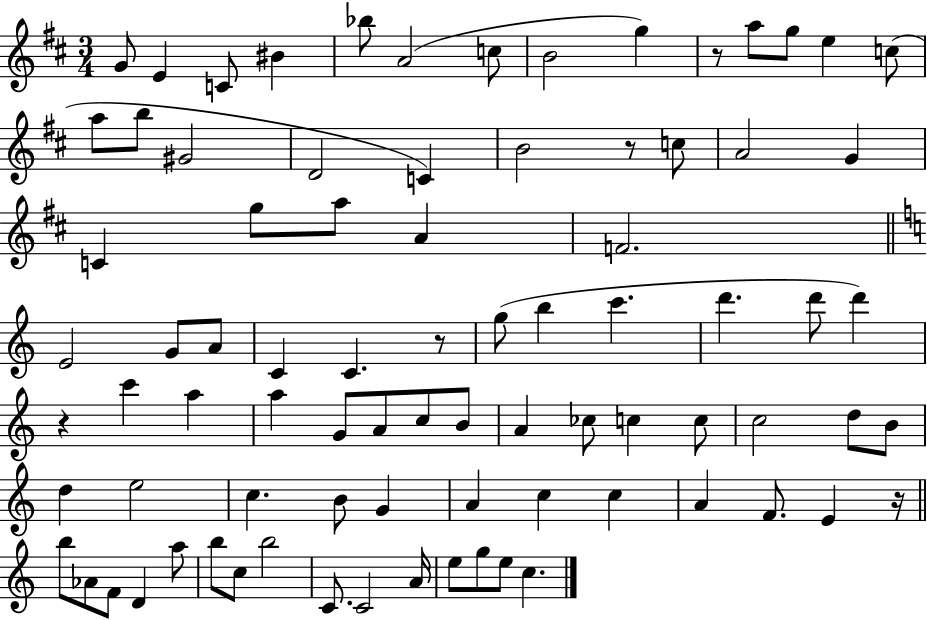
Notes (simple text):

G4/e E4/q C4/e B#4/q Bb5/e A4/h C5/e B4/h G5/q R/e A5/e G5/e E5/q C5/e A5/e B5/e G#4/h D4/h C4/q B4/h R/e C5/e A4/h G4/q C4/q G5/e A5/e A4/q F4/h. E4/h G4/e A4/e C4/q C4/q. R/e G5/e B5/q C6/q. D6/q. D6/e D6/q R/q C6/q A5/q A5/q G4/e A4/e C5/e B4/e A4/q Cb5/e C5/q C5/e C5/h D5/e B4/e D5/q E5/h C5/q. B4/e G4/q A4/q C5/q C5/q A4/q F4/e. E4/q R/s B5/e Ab4/e F4/e D4/q A5/e B5/e C5/e B5/h C4/e. C4/h A4/s E5/e G5/e E5/e C5/q.